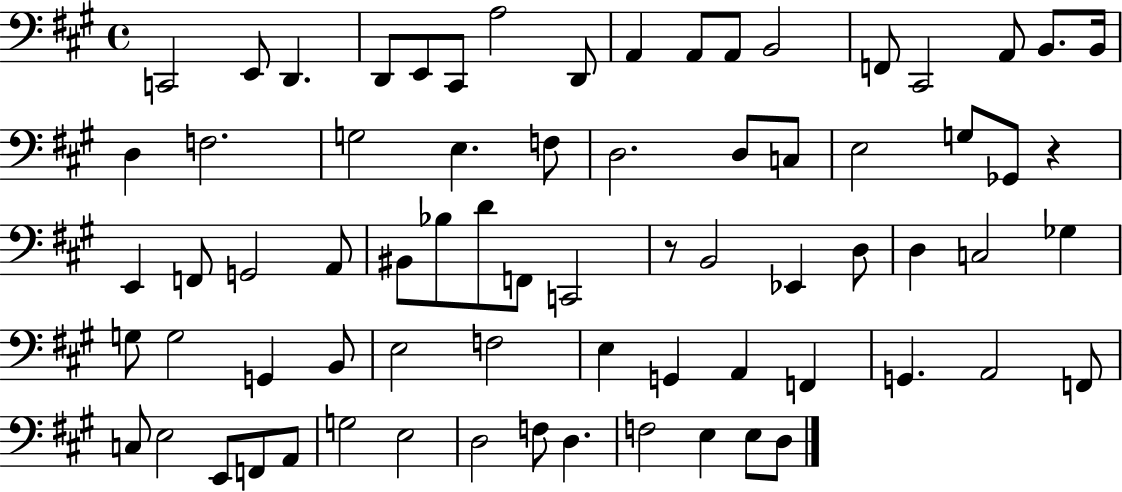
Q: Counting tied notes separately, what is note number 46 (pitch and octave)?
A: G2